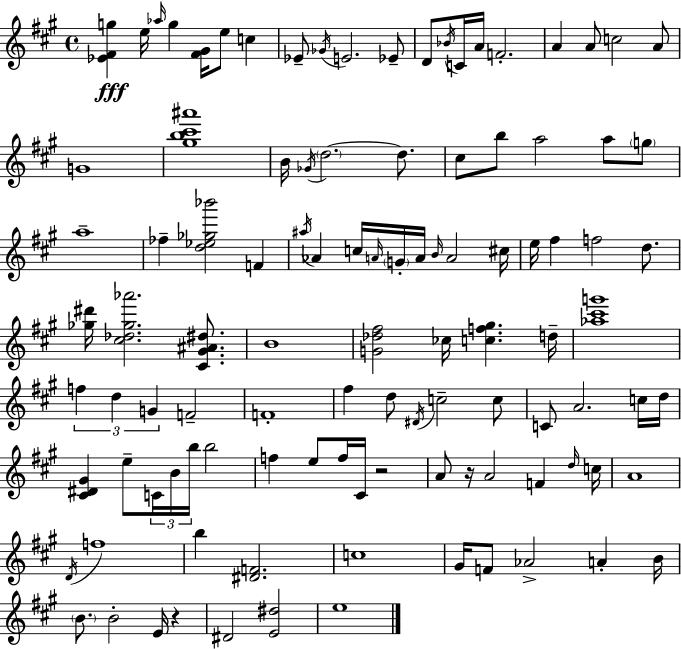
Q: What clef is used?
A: treble